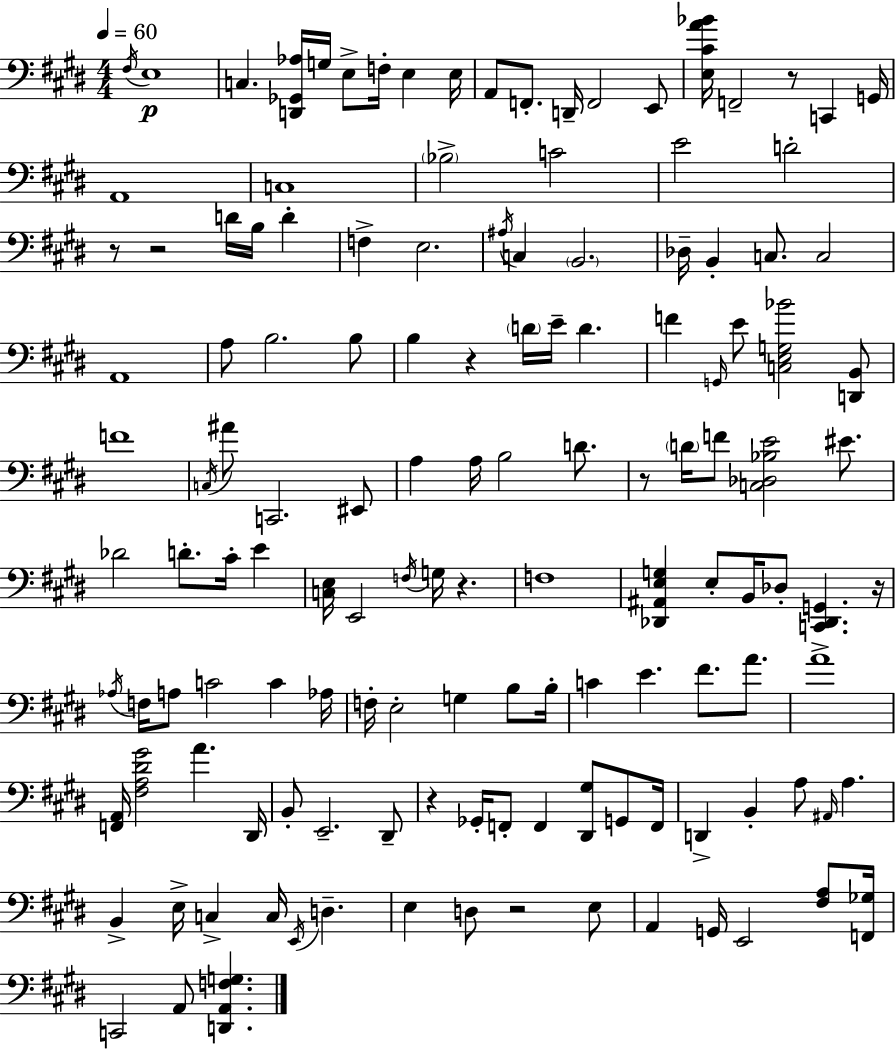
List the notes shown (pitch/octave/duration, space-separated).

{F#3/s} E3/w C3/q. [D2,Gb2,Ab3]/s G3/s E3/e F3/s E3/q E3/s A2/e F2/e. D2/s F2/h E2/e [E3,C#4,A4,Bb4]/s F2/h R/e C2/q G2/s A2/w C3/w Bb3/h C4/h E4/h D4/h R/e R/h D4/s B3/s D4/q F3/q E3/h. {A#3/s} C3/q B2/h. Db3/s B2/q C3/e. C3/h A2/w A3/e B3/h. B3/e B3/q R/q D4/s E4/s D4/q. F4/q {G2/s} E4/e [C3,E3,G3,Bb4]/h [D2,B2]/e F4/w {C3/s} A#4/e C2/h. E#2/e A3/q A3/s B3/h D4/e. R/e D4/s F4/e [C3,Db3,Bb3,E4]/h E#4/e. Db4/h D4/e. C#4/s E4/q [C3,E3]/s E2/h {F3/s} G3/s R/q. F3/w [Db2,A#2,E3,G3]/q E3/e B2/s Db3/e [C2,Db2,G2]/q. R/s {Ab3/s} F3/s A3/e C4/h C4/q Ab3/s F3/s E3/h G3/q B3/e B3/s C4/q E4/q. F#4/e. A4/e. A4/w [F2,A2]/s [F#3,A3,D#4,G#4]/h A4/q. D#2/s B2/e E2/h. D#2/e R/q Gb2/s F2/e F2/q [D#2,G#3]/e G2/e F2/s D2/q B2/q A3/e {A#2/s} A3/q. B2/q E3/s C3/q C3/s {E2/s} D3/q. E3/q D3/e R/h E3/e A2/q G2/s E2/h [F#3,A3]/e [F2,Gb3]/s C2/h A2/e [D2,A2,F3,G3]/q.